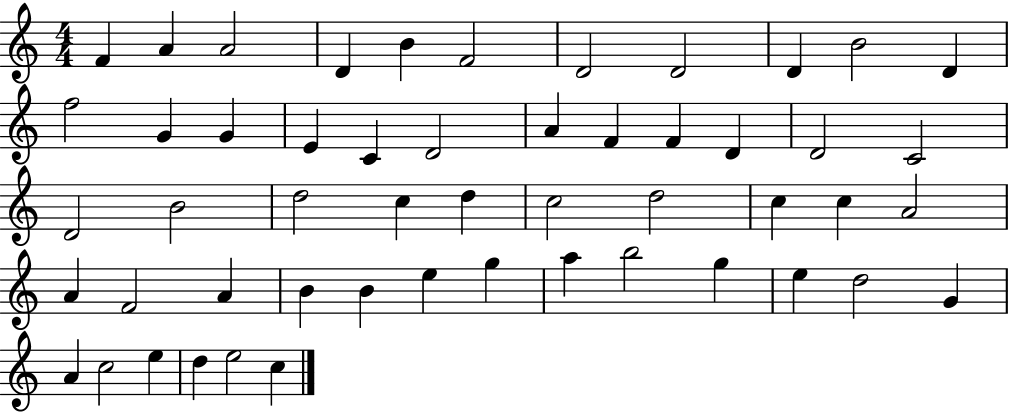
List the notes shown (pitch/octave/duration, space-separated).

F4/q A4/q A4/h D4/q B4/q F4/h D4/h D4/h D4/q B4/h D4/q F5/h G4/q G4/q E4/q C4/q D4/h A4/q F4/q F4/q D4/q D4/h C4/h D4/h B4/h D5/h C5/q D5/q C5/h D5/h C5/q C5/q A4/h A4/q F4/h A4/q B4/q B4/q E5/q G5/q A5/q B5/h G5/q E5/q D5/h G4/q A4/q C5/h E5/q D5/q E5/h C5/q